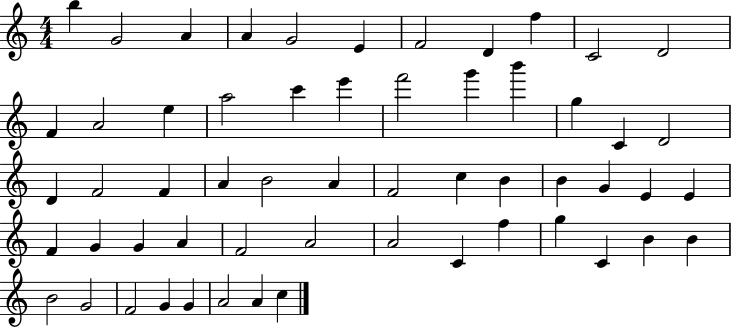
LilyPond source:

{
  \clef treble
  \numericTimeSignature
  \time 4/4
  \key c \major
  b''4 g'2 a'4 | a'4 g'2 e'4 | f'2 d'4 f''4 | c'2 d'2 | \break f'4 a'2 e''4 | a''2 c'''4 e'''4 | f'''2 g'''4 b'''4 | g''4 c'4 d'2 | \break d'4 f'2 f'4 | a'4 b'2 a'4 | f'2 c''4 b'4 | b'4 g'4 e'4 e'4 | \break f'4 g'4 g'4 a'4 | f'2 a'2 | a'2 c'4 f''4 | g''4 c'4 b'4 b'4 | \break b'2 g'2 | f'2 g'4 g'4 | a'2 a'4 c''4 | \bar "|."
}